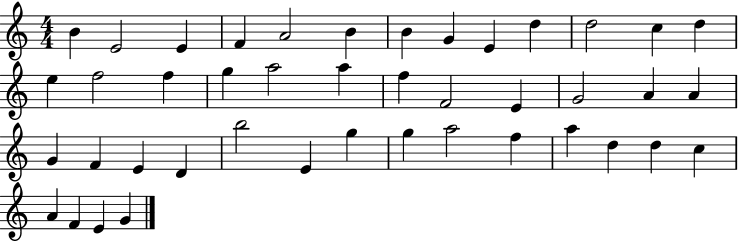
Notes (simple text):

B4/q E4/h E4/q F4/q A4/h B4/q B4/q G4/q E4/q D5/q D5/h C5/q D5/q E5/q F5/h F5/q G5/q A5/h A5/q F5/q F4/h E4/q G4/h A4/q A4/q G4/q F4/q E4/q D4/q B5/h E4/q G5/q G5/q A5/h F5/q A5/q D5/q D5/q C5/q A4/q F4/q E4/q G4/q